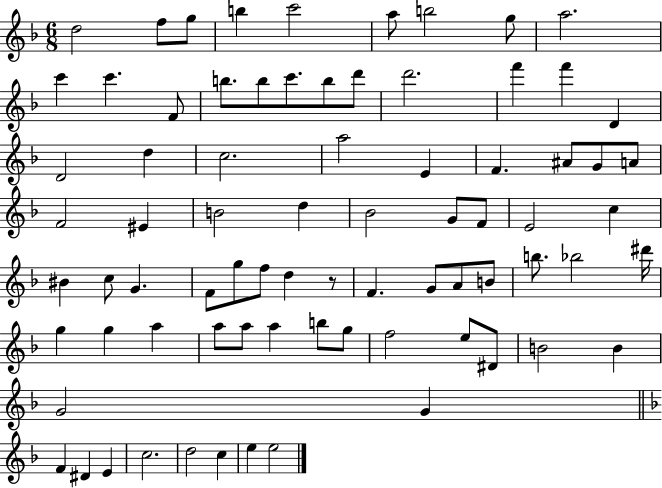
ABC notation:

X:1
T:
M:6/8
L:1/8
K:F
d4 f g | =b2 c'4 | a =b4 g | a6 |
c'2 c'3 F | =b3/2 =b c'3/2 =b d' | d'6 | f'2 f'2 D2 |
D4 d2 | c6 | a4 E2 | F3 ^A G =A |
F4 ^E2 | =B4 d2 | B4 G F | E4 c2 |
^B2 c G3 | F g f d2 z | F3 G A =B | =b3/2 _b4 ^d'/2 |
g2 g2 a2 | a a a2 =b g | f4 e ^D | =B4 =B2 |
G4 G2 ||
K:Dm
F2 ^D2 E2 | c6 | d4 c2 | e2 e4 |]